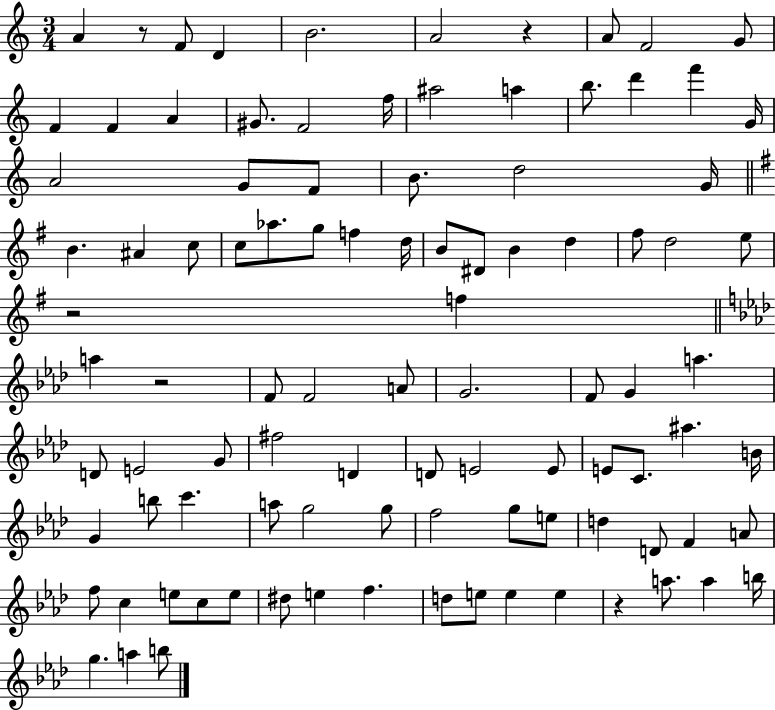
A4/q R/e F4/e D4/q B4/h. A4/h R/q A4/e F4/h G4/e F4/q F4/q A4/q G#4/e. F4/h F5/s A#5/h A5/q B5/e. D6/q F6/q G4/s A4/h G4/e F4/e B4/e. D5/h G4/s B4/q. A#4/q C5/e C5/e Ab5/e. G5/e F5/q D5/s B4/e D#4/e B4/q D5/q F#5/e D5/h E5/e R/h F5/q A5/q R/h F4/e F4/h A4/e G4/h. F4/e G4/q A5/q. D4/e E4/h G4/e F#5/h D4/q D4/e E4/h E4/e E4/e C4/e. A#5/q. B4/s G4/q B5/e C6/q. A5/e G5/h G5/e F5/h G5/e E5/e D5/q D4/e F4/q A4/e F5/e C5/q E5/e C5/e E5/e D#5/e E5/q F5/q. D5/e E5/e E5/q E5/q R/q A5/e. A5/q B5/s G5/q. A5/q B5/e